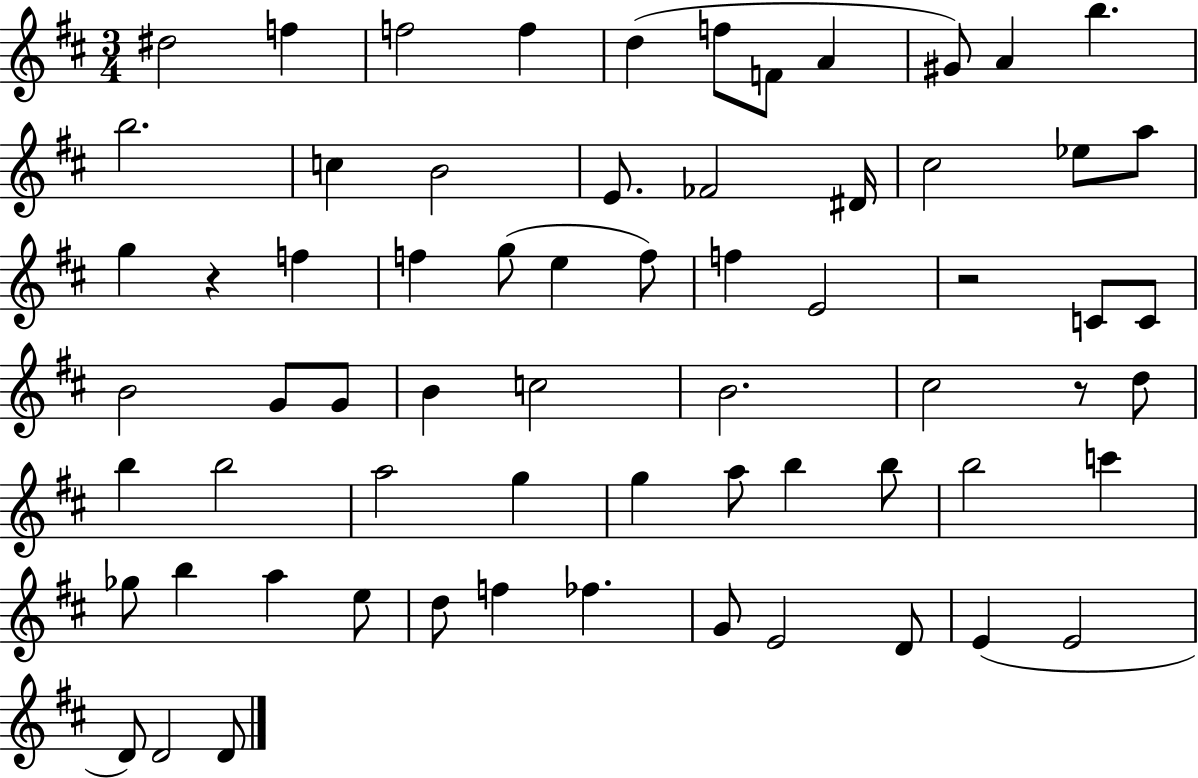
X:1
T:
M:3/4
L:1/8
K:D
^d4 =f2 | =f4 =f2 | (d2 =f =F A2 | ^G) A2 b3 |
b6 | =c2 B4 | E3/2 _F4 ^D/2 | c4 _e a |
g2 z2 =f2 | =f2 (g e2 =f) | =f2 E4 | z4 =C =C |
B4 G G | B2 =c4 | B6 | c4 z d |
b2 b4 | a4 g2 | g2 a b2 b | b4 =c'2 |
_g b2 a2 e | d =f2 _f3 | G E4 D | (E2 E4 |
D) D4 D |]